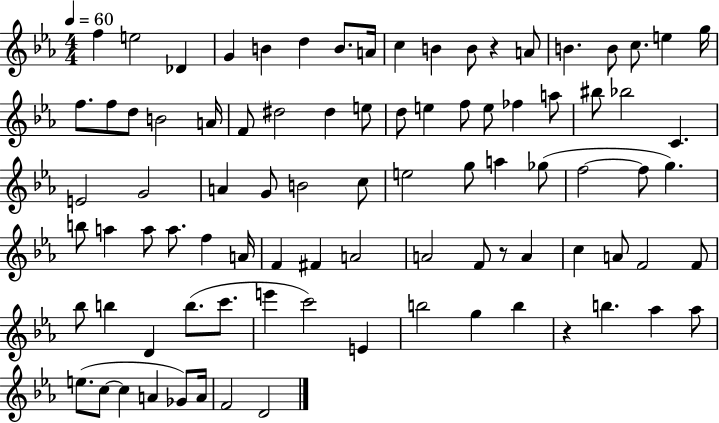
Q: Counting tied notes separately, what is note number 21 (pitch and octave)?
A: B4